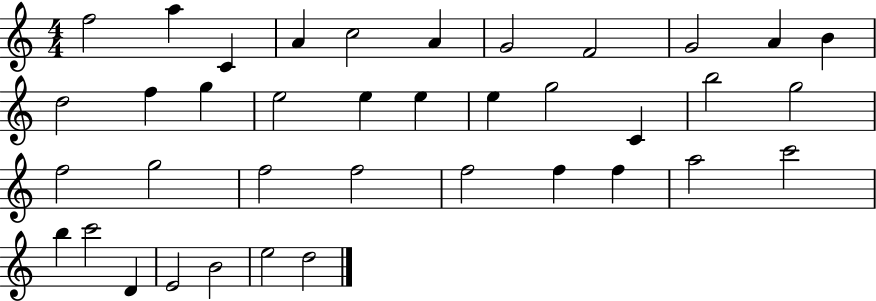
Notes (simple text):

F5/h A5/q C4/q A4/q C5/h A4/q G4/h F4/h G4/h A4/q B4/q D5/h F5/q G5/q E5/h E5/q E5/q E5/q G5/h C4/q B5/h G5/h F5/h G5/h F5/h F5/h F5/h F5/q F5/q A5/h C6/h B5/q C6/h D4/q E4/h B4/h E5/h D5/h